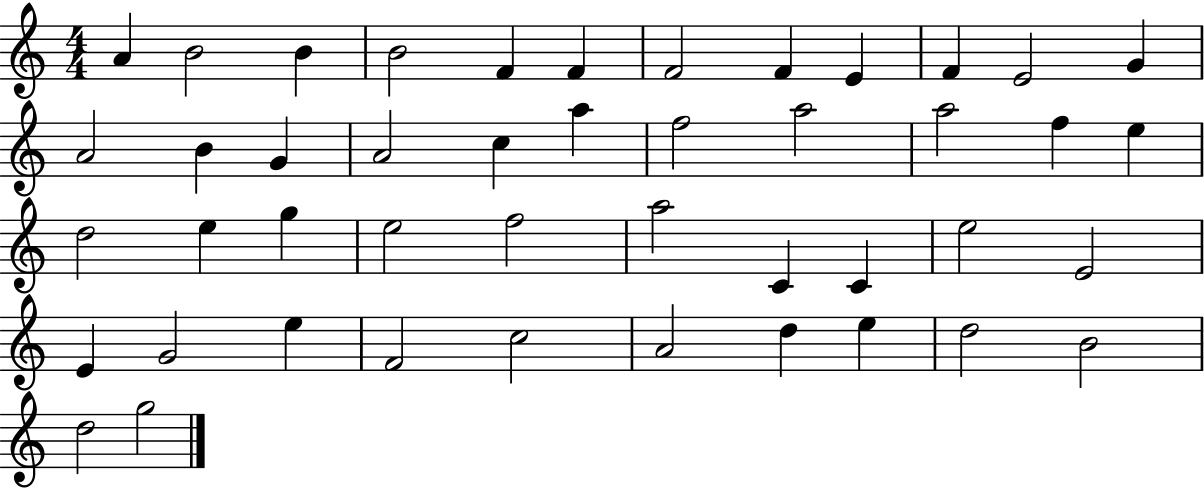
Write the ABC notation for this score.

X:1
T:
M:4/4
L:1/8
K:C
A2 B4 B2 | B4 F2 F2 | F4 F2 E2 | F2 E4 G2 |
A4 B2 G2 | A4 c2 a2 | f4 a4 | a4 f2 e2 |
d4 e2 g2 | e4 f4 | a4 C2 C2 | e4 E4 |
E2 G4 e2 | F4 c4 | A4 d2 e2 | d4 B4 |
d4 g4 |]